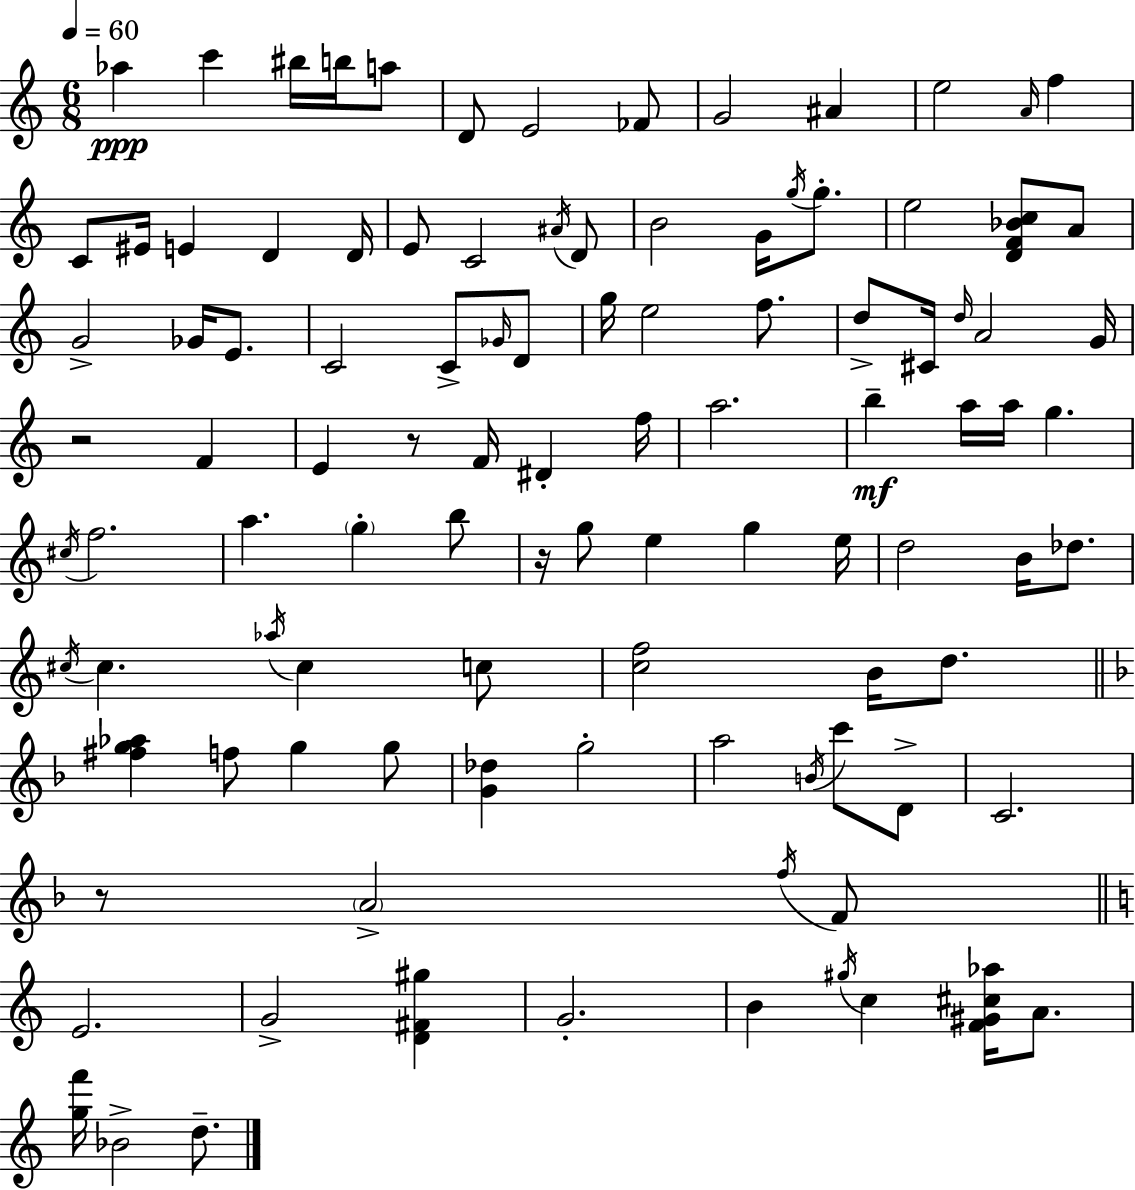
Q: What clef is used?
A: treble